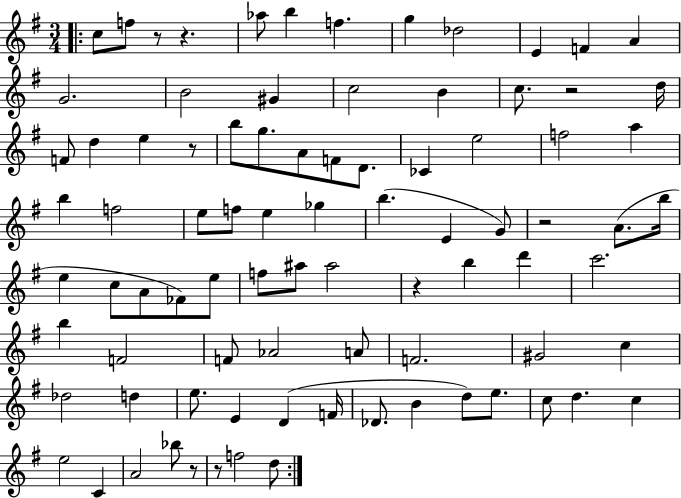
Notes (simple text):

C5/e F5/e R/e R/q. Ab5/e B5/q F5/q. G5/q Db5/h E4/q F4/q A4/q G4/h. B4/h G#4/q C5/h B4/q C5/e. R/h D5/s F4/e D5/q E5/q R/e B5/e G5/e. A4/e F4/e D4/e. Cb4/q E5/h F5/h A5/q B5/q F5/h E5/e F5/e E5/q Gb5/q B5/q. E4/q G4/e R/h A4/e. B5/s E5/q C5/e A4/e Fb4/e E5/e F5/e A#5/e A#5/h R/q B5/q D6/q C6/h. B5/q F4/h F4/e Ab4/h A4/e F4/h. G#4/h C5/q Db5/h D5/q E5/e. E4/q D4/q F4/s Db4/e. B4/q D5/e E5/e. C5/e D5/q. C5/q E5/h C4/q A4/h Bb5/e R/e R/e F5/h D5/e